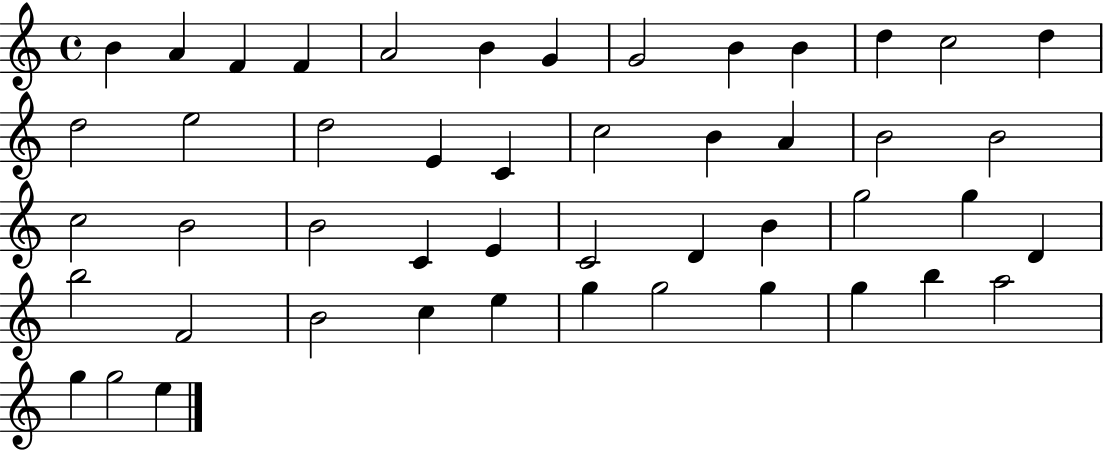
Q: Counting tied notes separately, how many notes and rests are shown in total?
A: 48